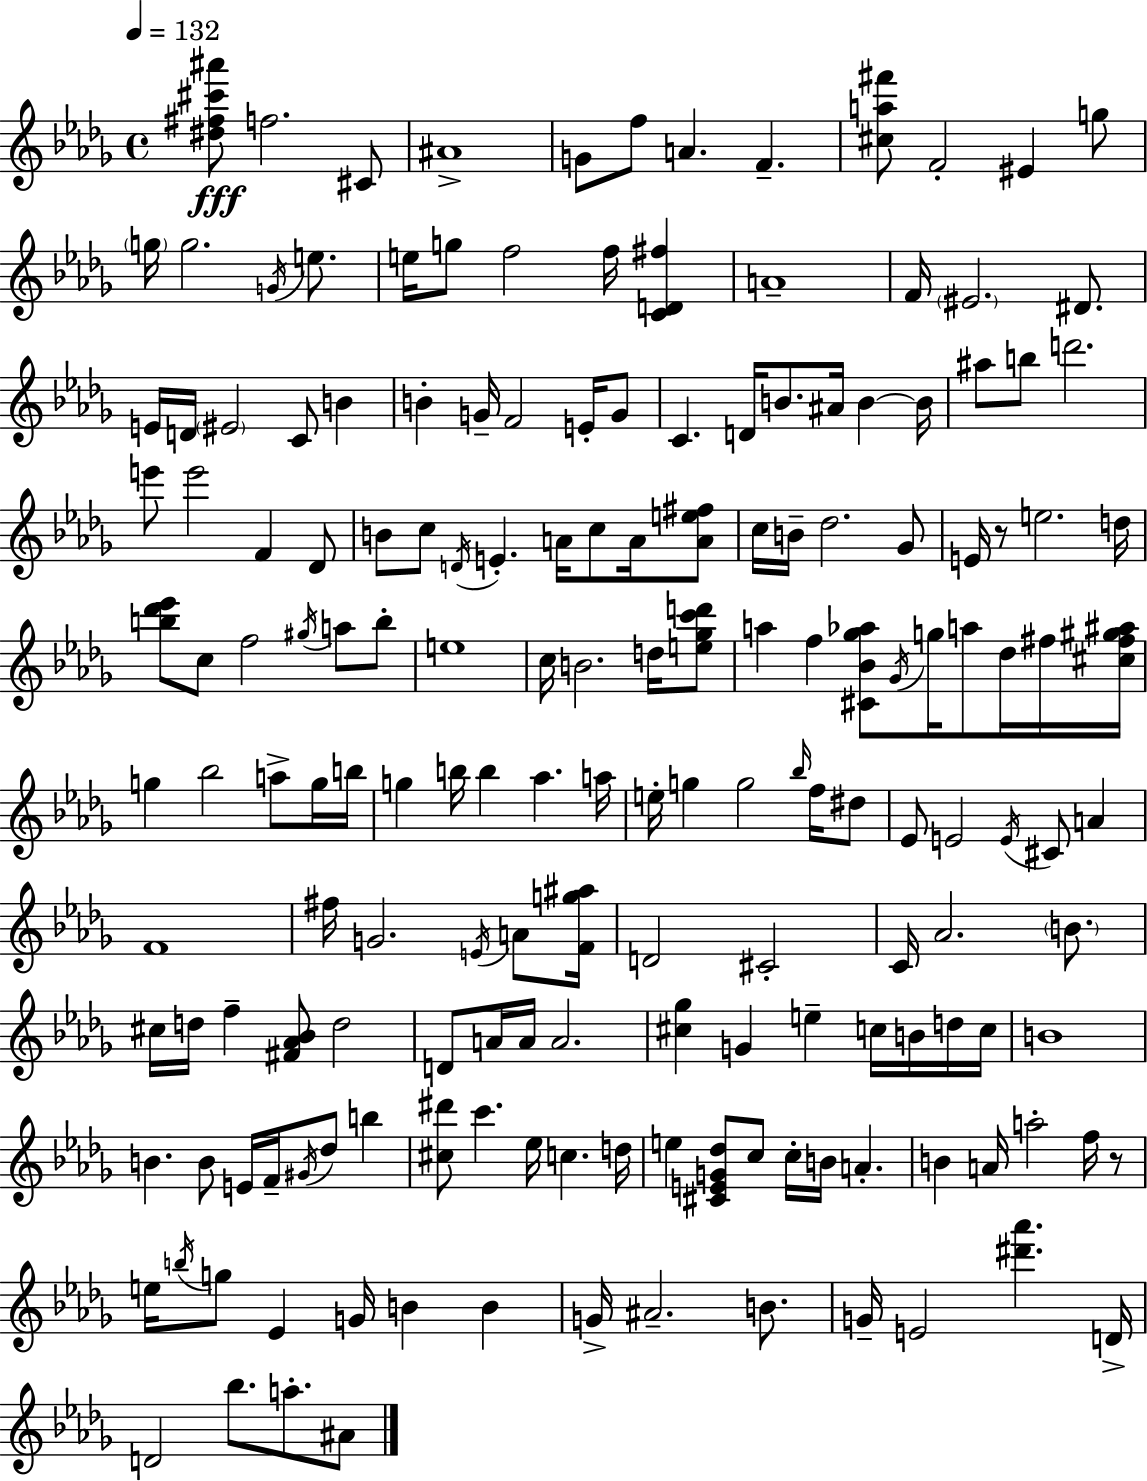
[D#5,F#5,C#6,A#6]/e F5/h. C#4/e A#4/w G4/e F5/e A4/q. F4/q. [C#5,A5,F#6]/e F4/h E#4/q G5/e G5/s G5/h. {G4/s} E5/e. E5/s G5/e F5/h F5/s [C4,D4,F#5]/q A4/w F4/s E#4/h. D#4/e. E4/s D4/s E#4/h C4/e B4/q B4/q G4/s F4/h E4/s G4/e C4/q. D4/s B4/e. A#4/s B4/q B4/s A#5/e B5/e D6/h. E6/e E6/h F4/q Db4/e B4/e C5/e {D4/s} E4/q. A4/s C5/e A4/s [A4,E5,F#5]/e C5/s B4/s Db5/h. Gb4/e E4/s R/e E5/h. D5/s [B5,Db6,Eb6]/e C5/e F5/h {G#5/s} A5/e B5/e E5/w C5/s B4/h. D5/s [E5,Gb5,C6,D6]/e A5/q F5/q [C#4,Bb4,Gb5,Ab5]/e {Gb4/s} G5/s A5/e Db5/s F#5/s [C#5,F#5,G#5,A#5]/s G5/q Bb5/h A5/e G5/s B5/s G5/q B5/s B5/q Ab5/q. A5/s E5/s G5/q G5/h {Bb5/s} F5/s D#5/e Eb4/e E4/h {E4/s} C#4/e A4/q F4/w F#5/s G4/h. {E4/s} A4/e [F4,G5,A#5]/s D4/h C#4/h C4/s Ab4/h. B4/e. C#5/s D5/s F5/q [F#4,Ab4,Bb4]/e D5/h D4/e A4/s A4/s A4/h. [C#5,Gb5]/q G4/q E5/q C5/s B4/s D5/s C5/s B4/w B4/q. B4/e E4/s F4/s {G#4/s} Db5/e B5/q [C#5,D#6]/e C6/q. Eb5/s C5/q. D5/s E5/q [C#4,E4,G4,Db5]/e C5/e C5/s B4/s A4/q. B4/q A4/s A5/h F5/s R/e E5/s {B5/s} G5/e Eb4/q G4/s B4/q B4/q G4/s A#4/h. B4/e. G4/s E4/h [D#6,Ab6]/q. D4/s D4/h Bb5/e. A5/e. A#4/e